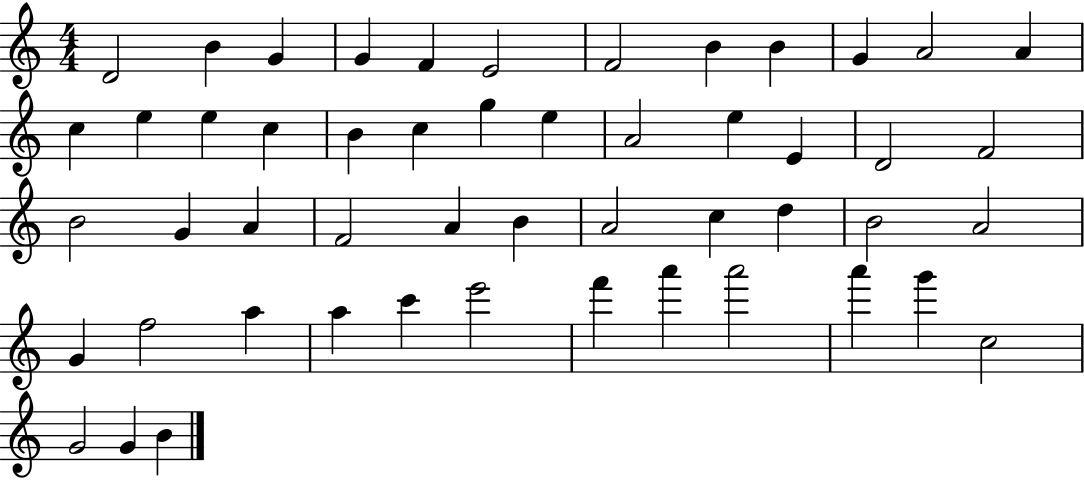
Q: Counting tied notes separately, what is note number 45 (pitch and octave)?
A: A6